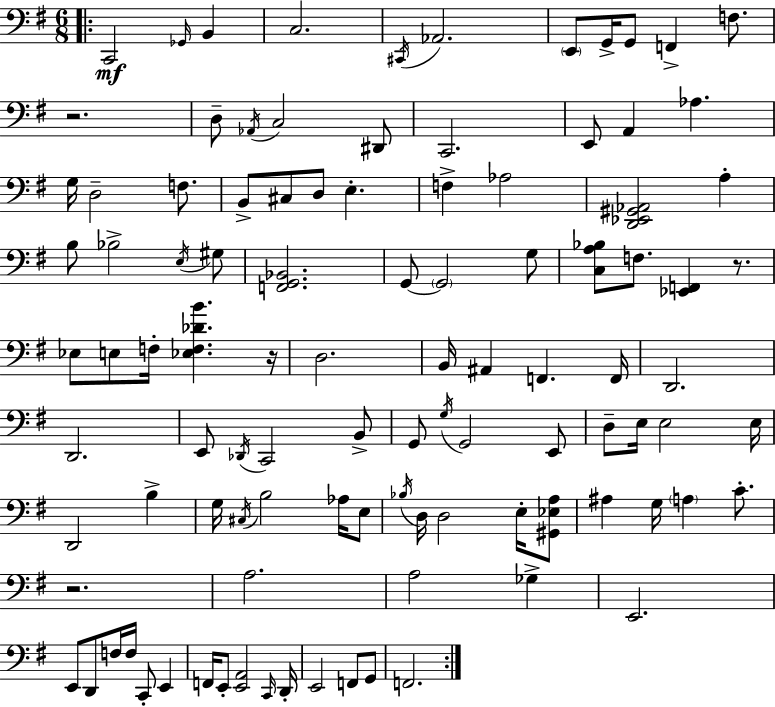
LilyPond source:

{
  \clef bass
  \numericTimeSignature
  \time 6/8
  \key g \major
  \repeat volta 2 { \bar ".|:" c,2\mf \grace { ges,16 } b,4 | c2. | \acciaccatura { cis,16 } aes,2. | \parenthesize e,8 g,16-> g,8 f,4-> f8. | \break r2. | d8-- \acciaccatura { aes,16 } c2 dis,8 | c,2. | e,8 a,4 aes4. | \break g16 d2-- f8. | b,8-> cis8 d8 e4.-. | f4-> aes2 | <d, ees, gis, aes,>2 a4-. | \break b8 bes2-> \acciaccatura { e16 } gis8 | <f, g, bes,>2. | g,8~ \parenthesize g,2 g8 | <c a bes>8 f8. <ees, f,>4 r8. | \break ees8 e8 f16-. <ees f des' b'>4. r16 | d2. | b,16 ais,4 f,4. f,16 | d,2. | \break d,2. | e,8 \acciaccatura { des,16 } c,2 b,8-> | g,8 \acciaccatura { g16 } g,2 e,8 | d8-- e16 e2 e16 | \break d,2 b4-> | g16 \acciaccatura { cis16 } b2 aes16 e8 | \acciaccatura { bes16 } d16 d2 e16-. <gis, ees a>8 | ais4 g16 \parenthesize a4 c'8.-. | \break r2. | a2. | a2 ges4-> | e,2. | \break e,8 d,8 f16 f16 c,8-. e,4 | f,16 e,8-. <e, a,>2 \grace { c,16 } d,16-. | e,2 f,8 g,8 | f,2. | \break }
}